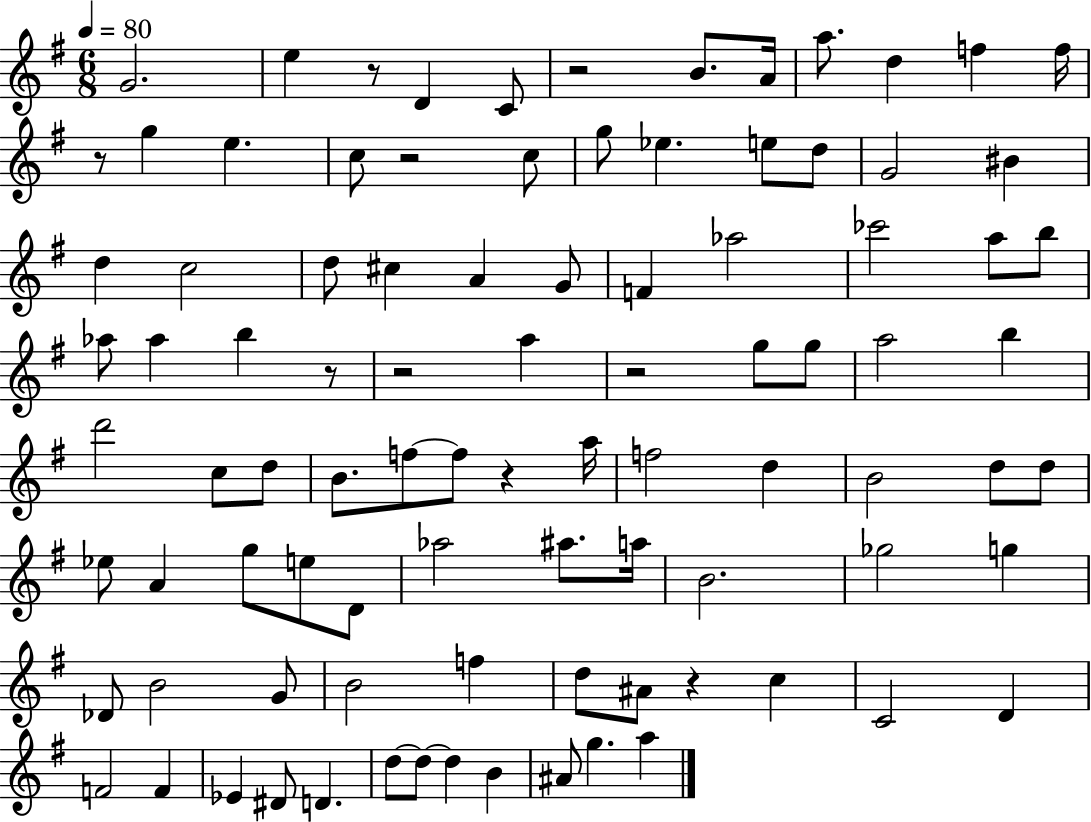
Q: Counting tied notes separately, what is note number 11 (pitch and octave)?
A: G5